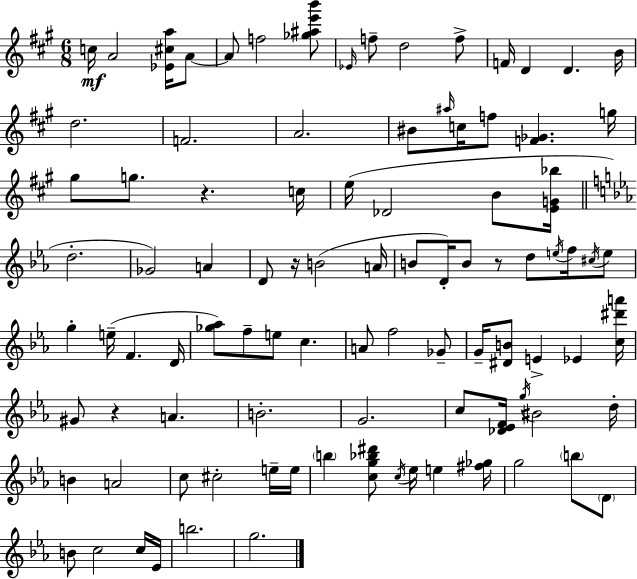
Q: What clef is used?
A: treble